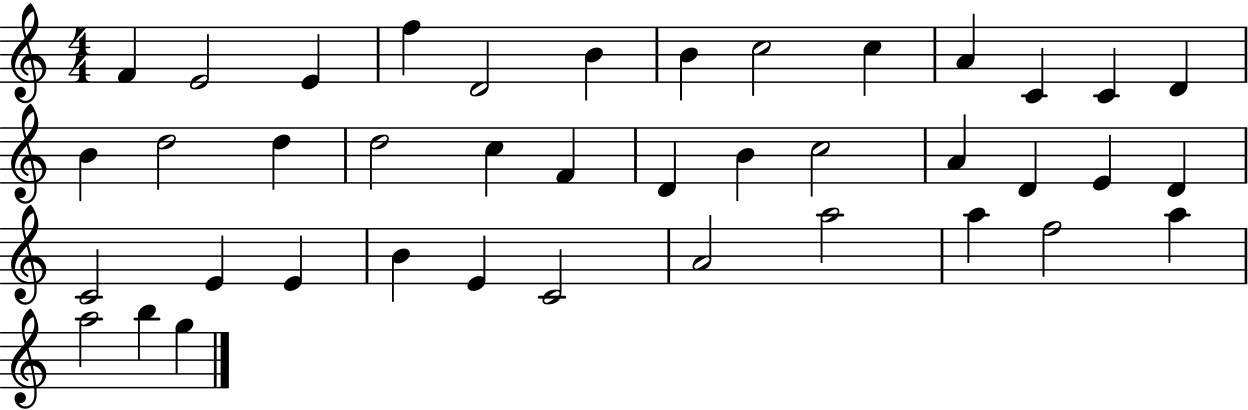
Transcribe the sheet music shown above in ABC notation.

X:1
T:
M:4/4
L:1/8
K:C
F2 E4 E2 | f2 D4 B2 | B2 c4 c2 | A2 C2 C2 D2 |
B2 d4 d2 | d4 c2 F2 | D2 B2 c4 | A2 D2 E2 D2 |
C4 E2 E2 | B2 E2 C4 | A4 a4 | a2 f4 a2 |
a4 b2 g2 |]